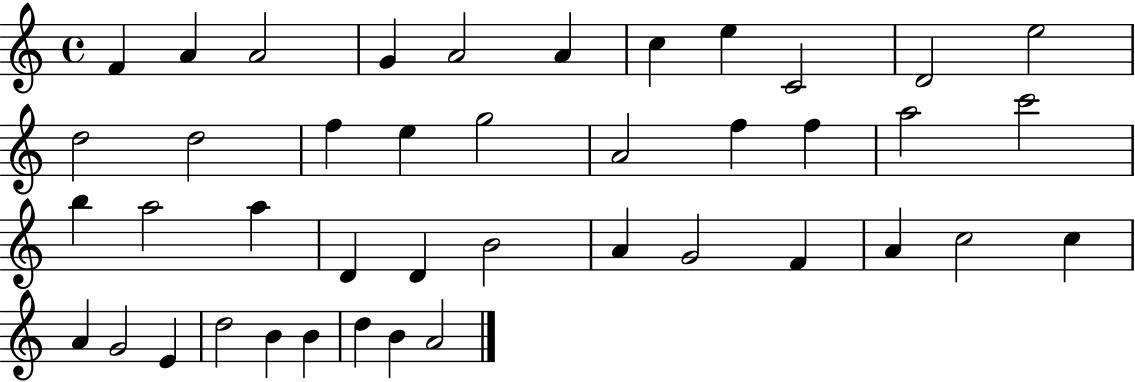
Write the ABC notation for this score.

X:1
T:
M:C
L:1/8
K:C
F2 A2 A4 | G2 A4 A2 | c2 e2 C4 | D4 e4 |
d4 d4 | f2 e2 g4 | A4 f2 f2 | a4 c'4 |
b2 a4 a2 | D2 D2 B4 | A2 G4 F2 | A2 c4 c2 |
A2 G4 E2 | d4 B2 B2 | d2 B2 A4 |]